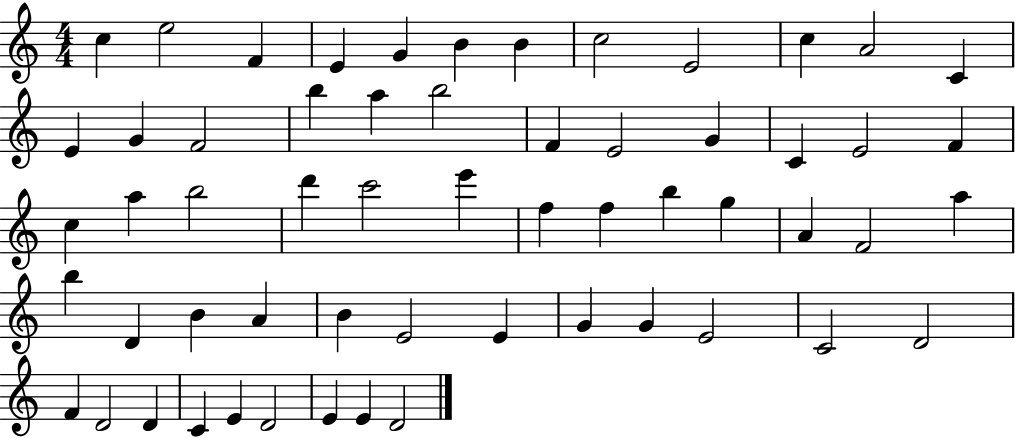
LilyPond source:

{
  \clef treble
  \numericTimeSignature
  \time 4/4
  \key c \major
  c''4 e''2 f'4 | e'4 g'4 b'4 b'4 | c''2 e'2 | c''4 a'2 c'4 | \break e'4 g'4 f'2 | b''4 a''4 b''2 | f'4 e'2 g'4 | c'4 e'2 f'4 | \break c''4 a''4 b''2 | d'''4 c'''2 e'''4 | f''4 f''4 b''4 g''4 | a'4 f'2 a''4 | \break b''4 d'4 b'4 a'4 | b'4 e'2 e'4 | g'4 g'4 e'2 | c'2 d'2 | \break f'4 d'2 d'4 | c'4 e'4 d'2 | e'4 e'4 d'2 | \bar "|."
}